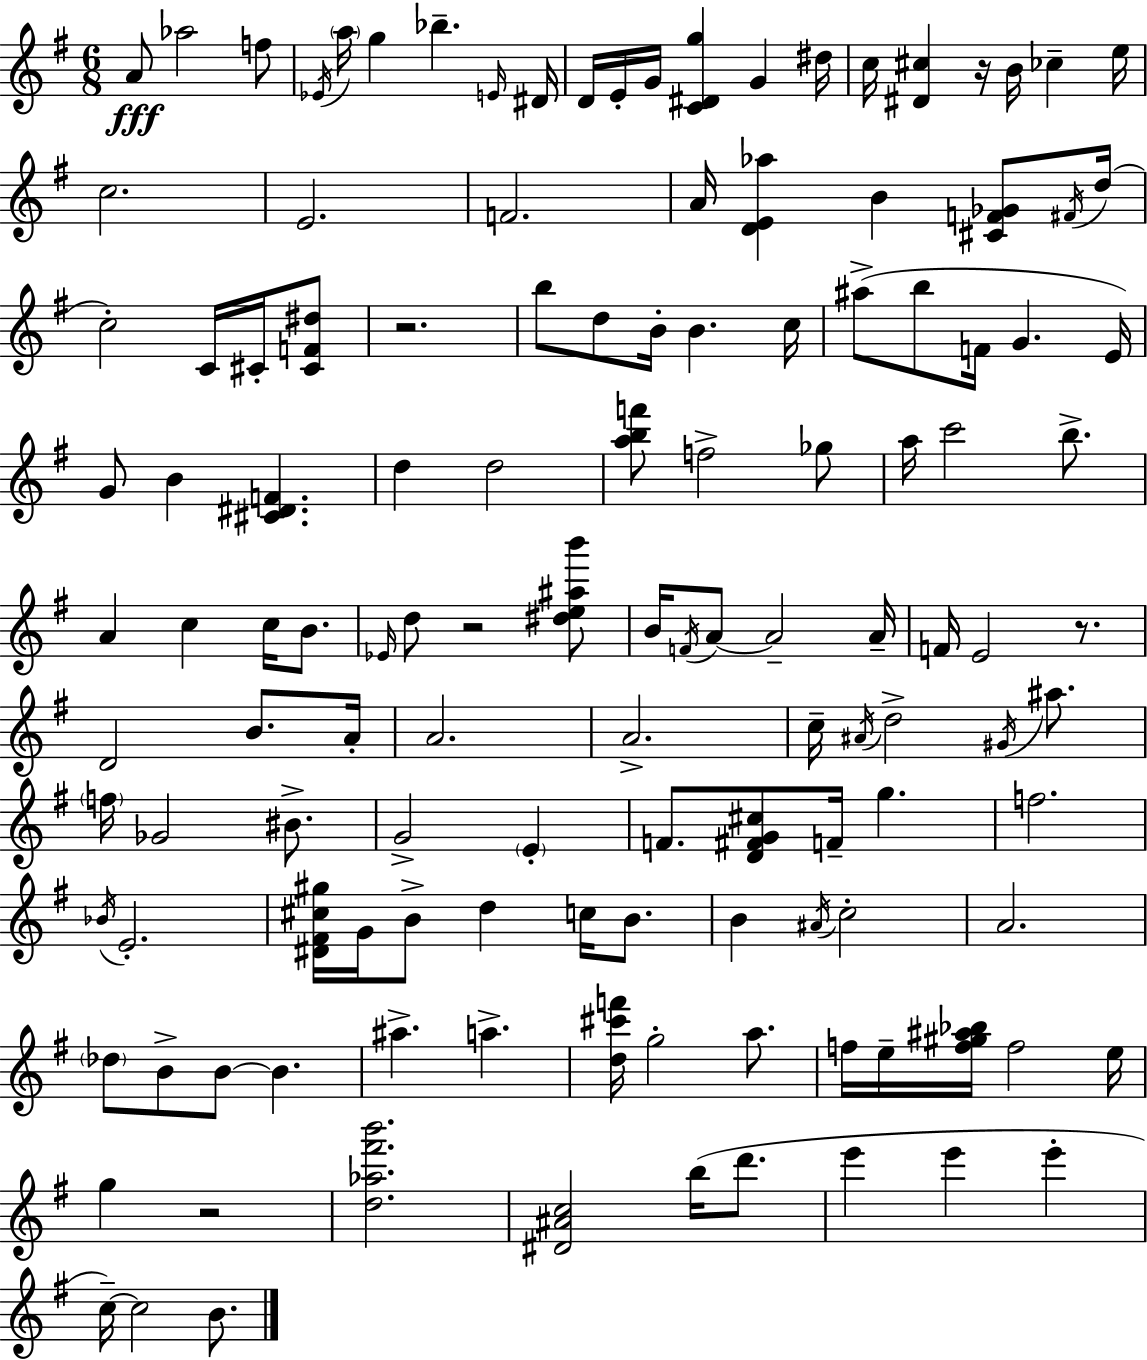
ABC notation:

X:1
T:
M:6/8
L:1/8
K:Em
!fff!A _a4 =f | {/_E/2} a/2 g2 !tenuto!_b3 {=E/2} ^D/2 | D/2 .E/2 G/2 [C^Dg]2 G2 ^d/2 | c/2 [^D^c]2 z/2 B/2 !tenuto!_c2 e/2 |
c6 | E6 | =F6 | A/2 [DE_a]2 B2 [^C=F_G] {/^F/2} (d/2 |
.c4) C/2 .^C/2 [^C=F^d] | z6 | b d .B/2 B3 c/2 | (!accent!^a b =F/2 G3 E/2) |
G B2 [^C^D=F]3 | d2 d4 | [ab=f'] !accent!=f4 _g | a/2 c'4 !accent!b3/2 |
A2 c2 c/2 B3/2 | {_E/2} d z4 [^d=e^ab'] | B/2 {/=F/2} A- !tenuto!A4 !tenuto!A/2 | =F/2 E4 z3/2 |
D4 B3/2 .A/2 | A6 | !accent!A6 | !tenuto!c/2 {/^A/2} !accent!d4 {/^G/2} ^a3/2 |
=f/2 _G4 !accent!^B3/2 | !accent!G4 .E2 | =F3/2 [D^FG^c] !tenuto!=F/2 g3 | =f6 |
{/_B/2} .E6 | [^DF^c^g]/2 =G/2 !accent!B =d2 =c/2 B3/2 | B2 {/^A/2} .c4 | A6 |
_d !accent!B B- B3 | !accent!^a3 !accent!=a3 | [d^c'=f']/2 .g4 a3/2 | =f/2 !tenuto!e/2 [=f^g^a_b]/2 =f4 e/2 |
g2 z4 | [d_af'b']6 | [^D^Ac]4 (b/2 =d'3/2 | e'2 e'2 .e'2 |
!tenuto!c/2-) c4 B3/2 |]